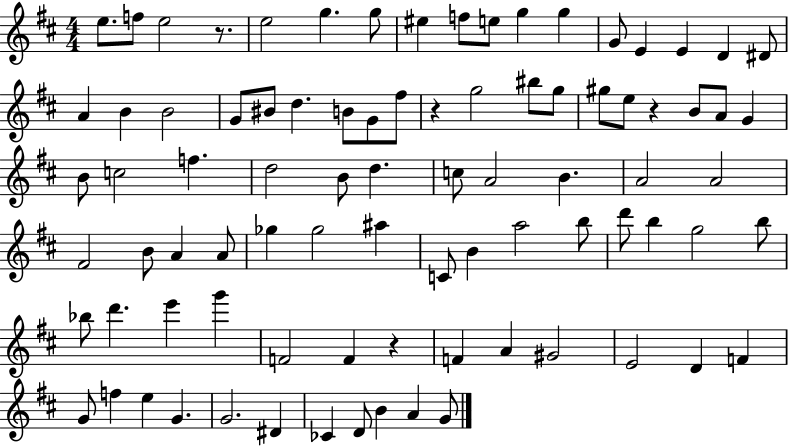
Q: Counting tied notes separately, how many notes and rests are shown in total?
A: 86